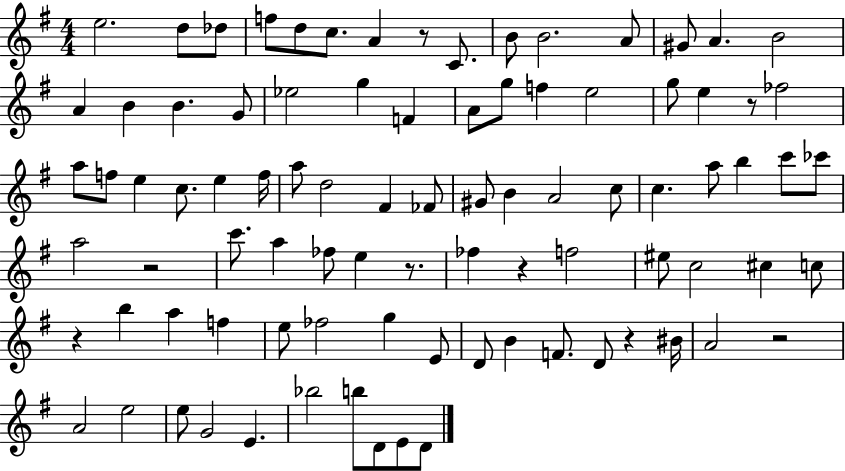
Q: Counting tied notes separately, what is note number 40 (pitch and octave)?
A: B4